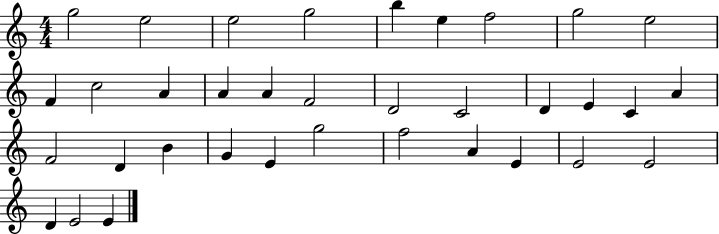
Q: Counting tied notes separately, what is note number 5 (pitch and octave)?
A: B5